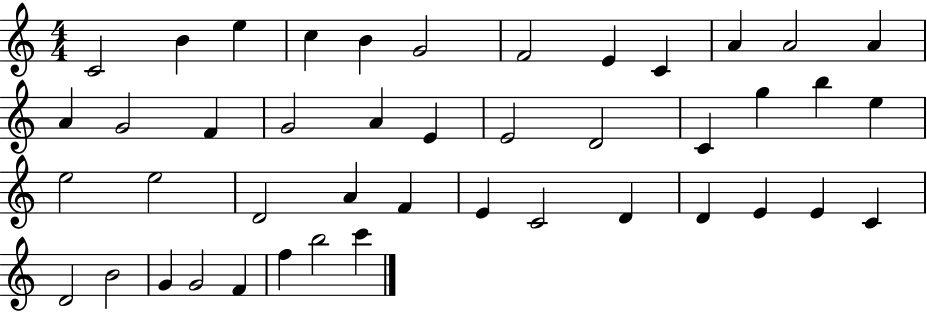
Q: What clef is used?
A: treble